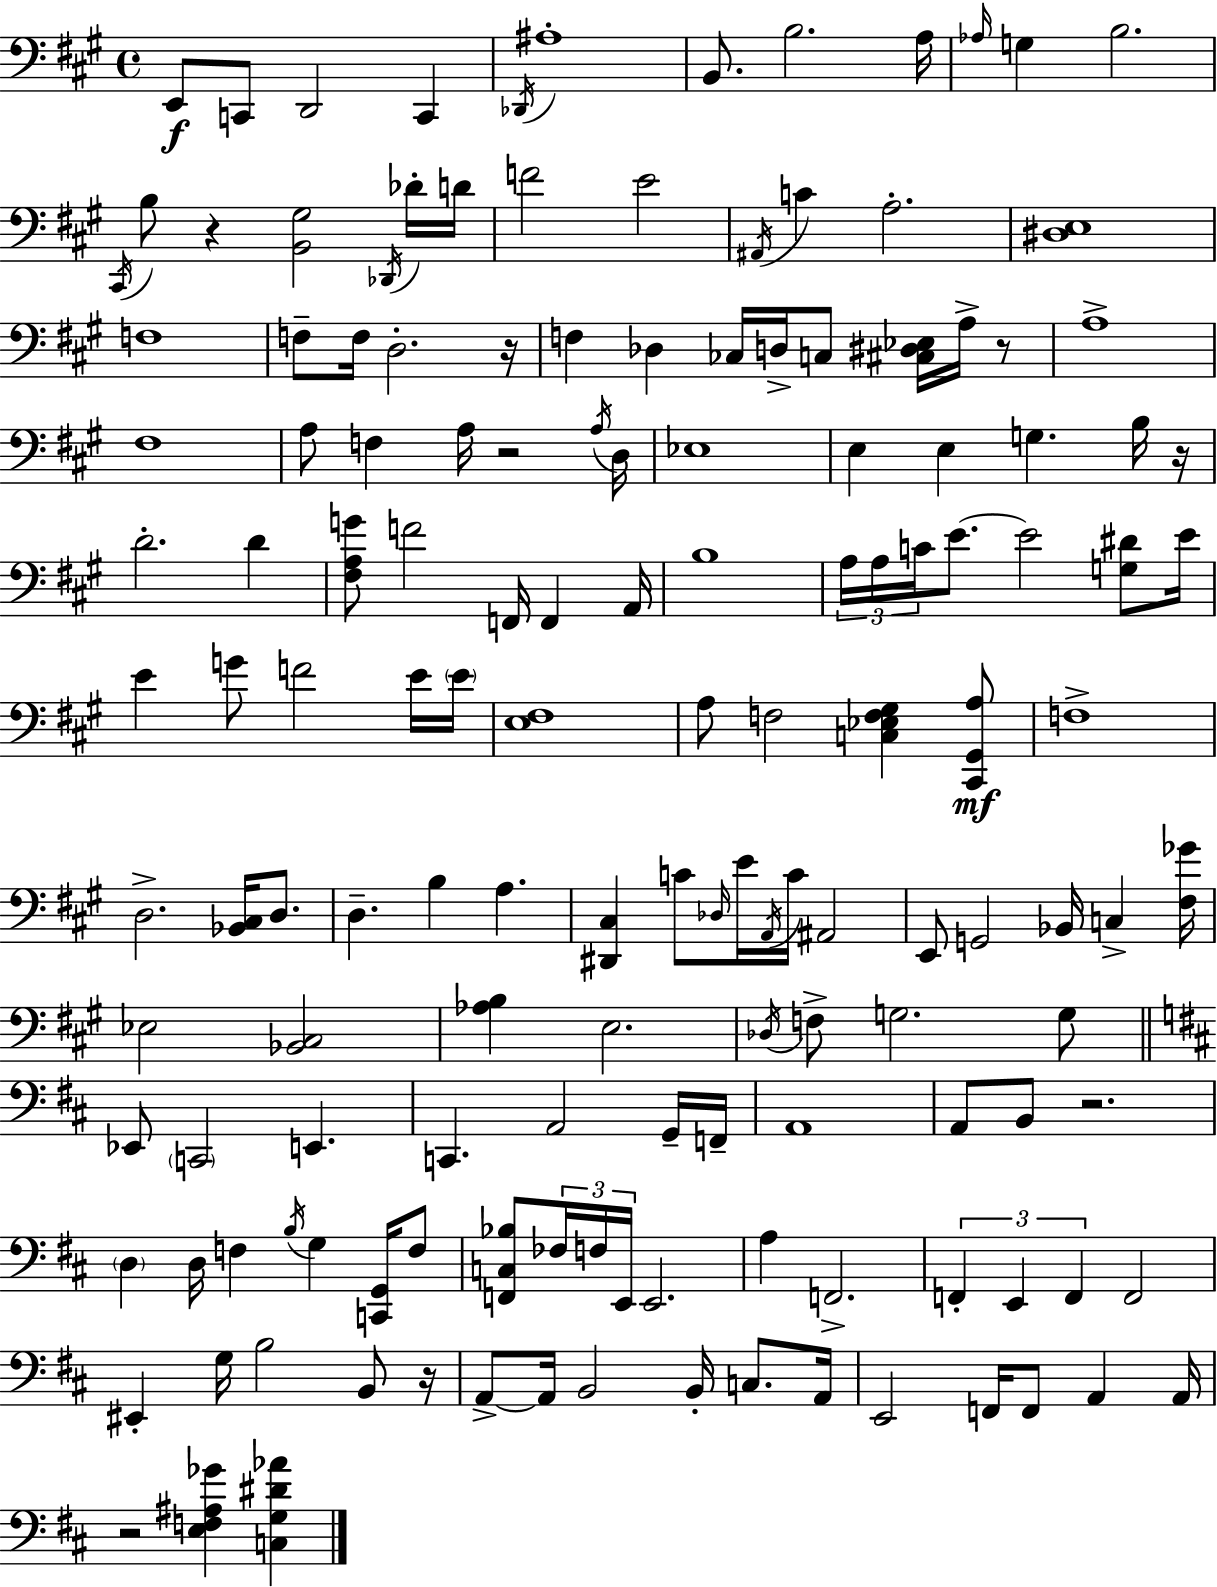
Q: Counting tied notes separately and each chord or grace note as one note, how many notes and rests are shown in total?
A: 152